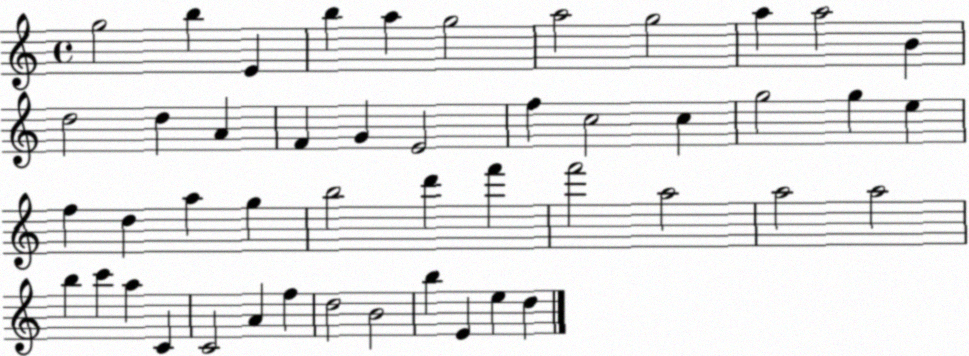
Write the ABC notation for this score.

X:1
T:
M:C
L:1/8
K:C
g4 b2 E2 | b2 a2 g4 | a4 g4 | a2 a4 B2 |
d4 d2 A2 | F2 G2 E4 | f2 c4 c2 | g4 g2 e2 |
f2 d2 a2 g2 | b4 d'2 f'2 | f'4 a4 | a4 a4 |
b2 c'2 a2 C2 | C4 A2 f2 | d4 B4 | b2 E2 e2 d2 |]